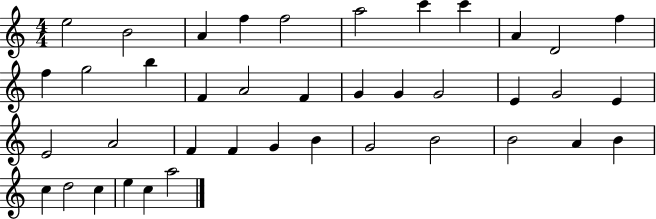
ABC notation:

X:1
T:
M:4/4
L:1/8
K:C
e4 B4 | A2 f2 f4 | a4 c'2 c'2 | A2 D4 f2 |
f2 g4 b2 | F2 A4 F2 | G2 G2 G4 | E2 G4 E2 |
E4 A4 | F2 F2 G2 B2 | G4 B4 | B4 A2 B2 |
c2 d4 c2 | e2 c2 a4 |]